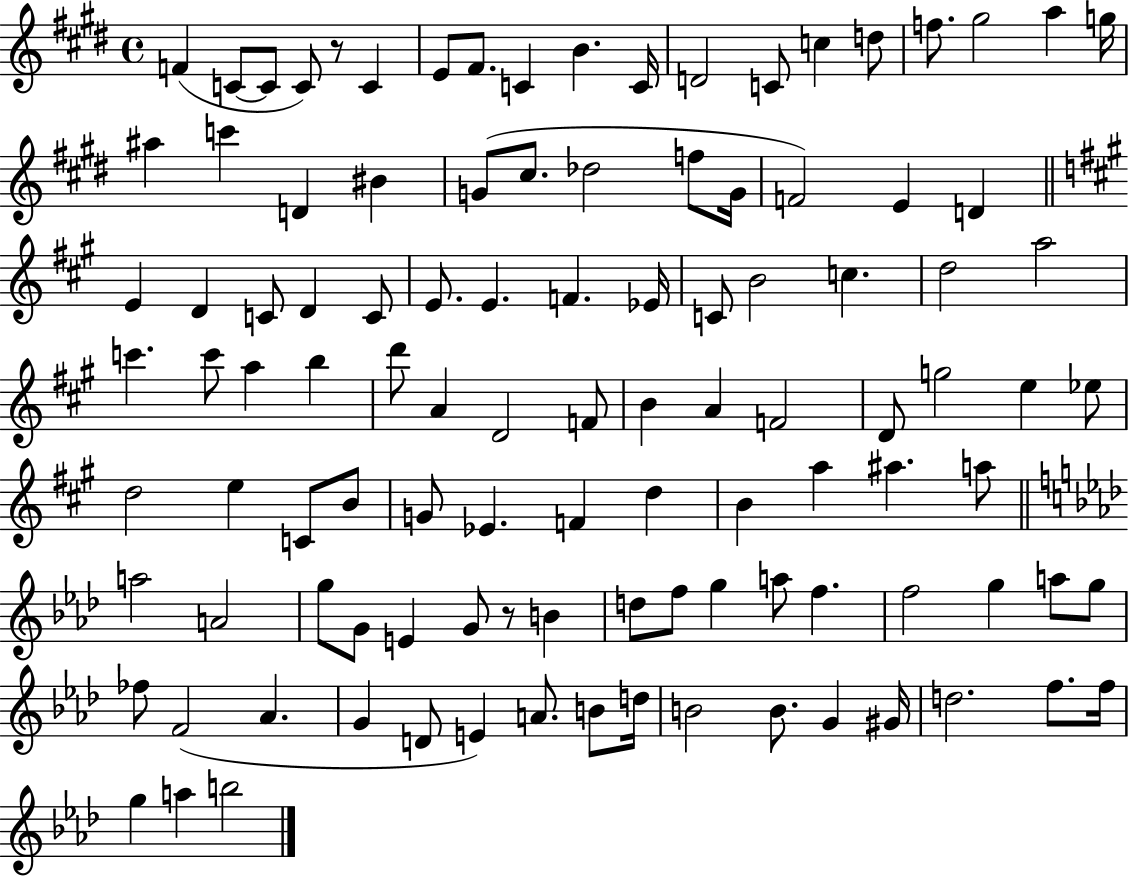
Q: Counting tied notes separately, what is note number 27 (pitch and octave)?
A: G4